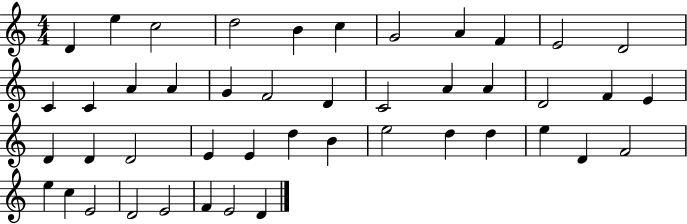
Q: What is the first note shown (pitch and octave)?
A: D4